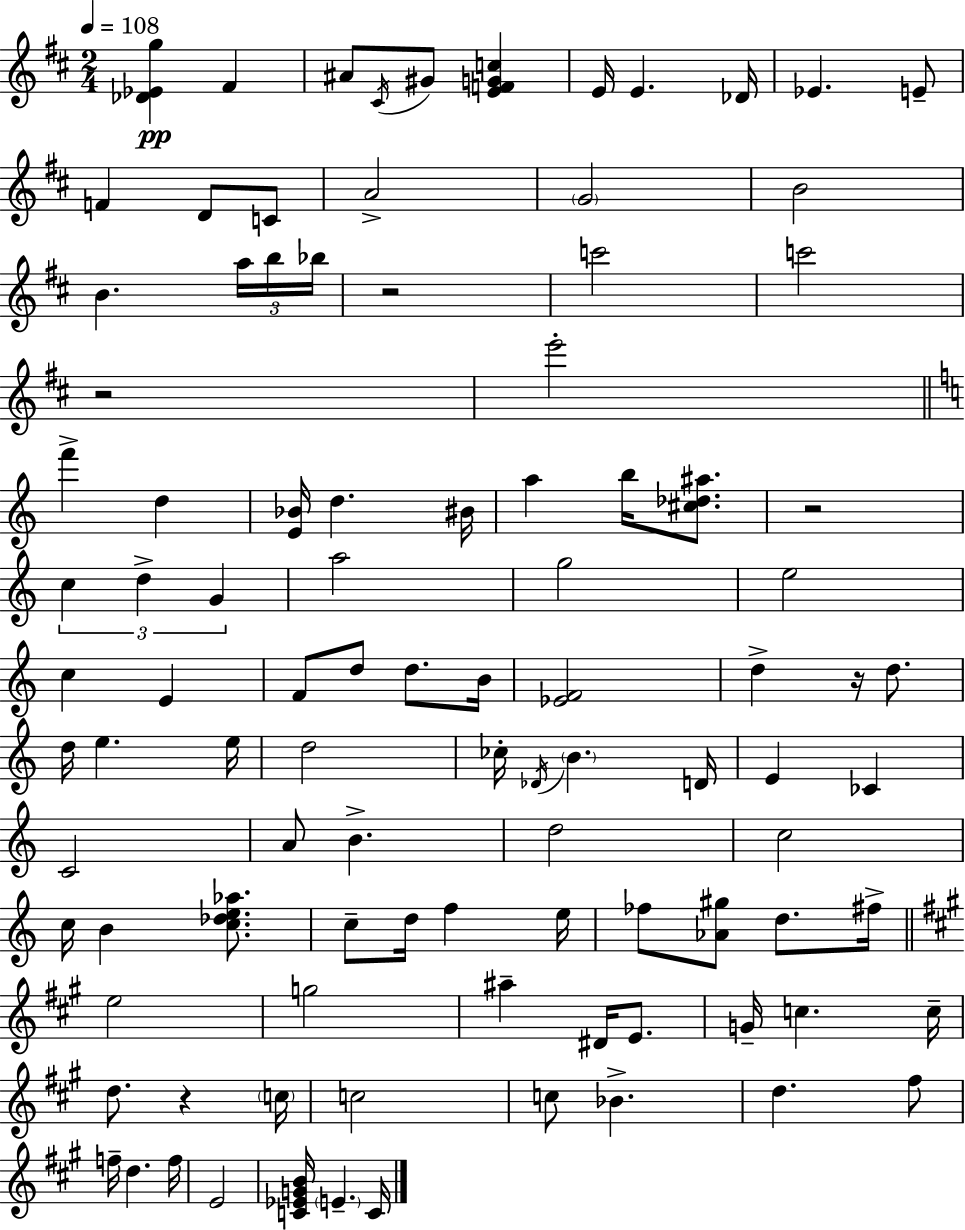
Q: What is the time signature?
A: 2/4